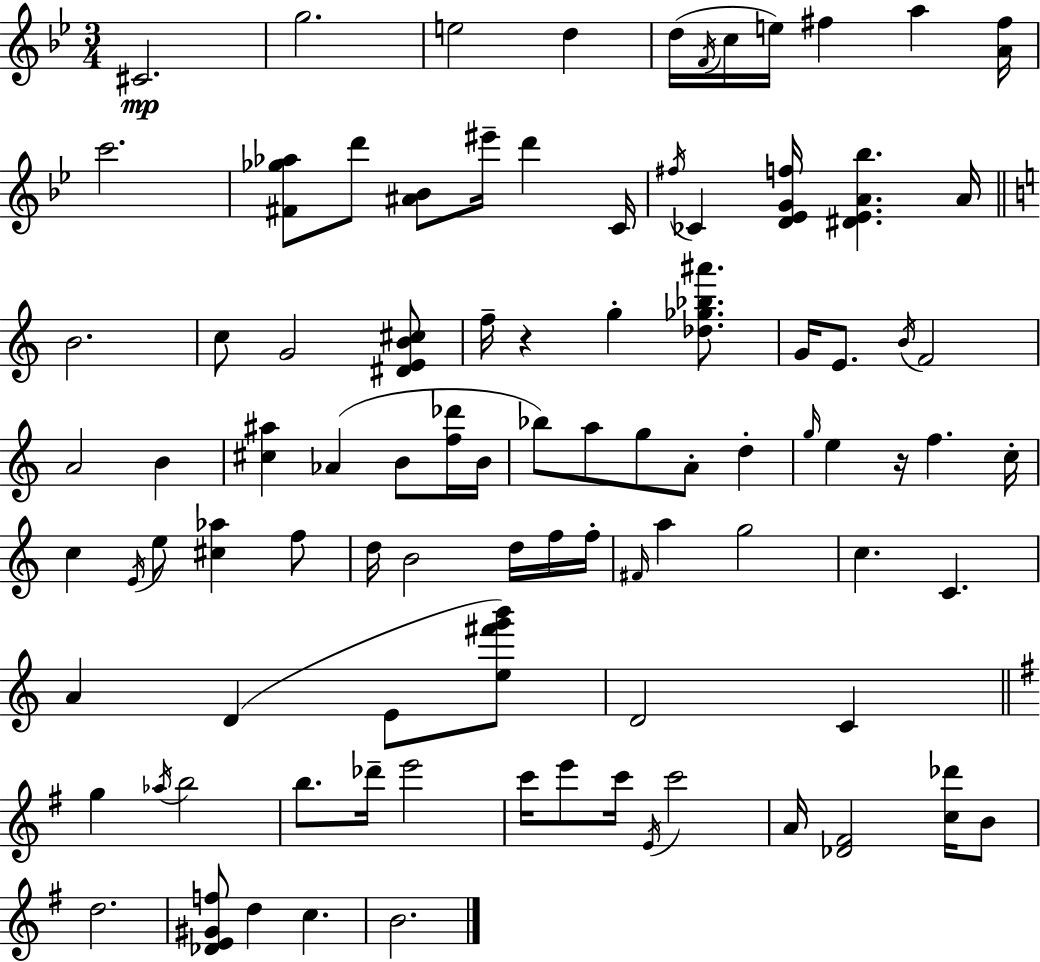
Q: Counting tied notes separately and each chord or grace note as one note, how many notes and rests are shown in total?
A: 93